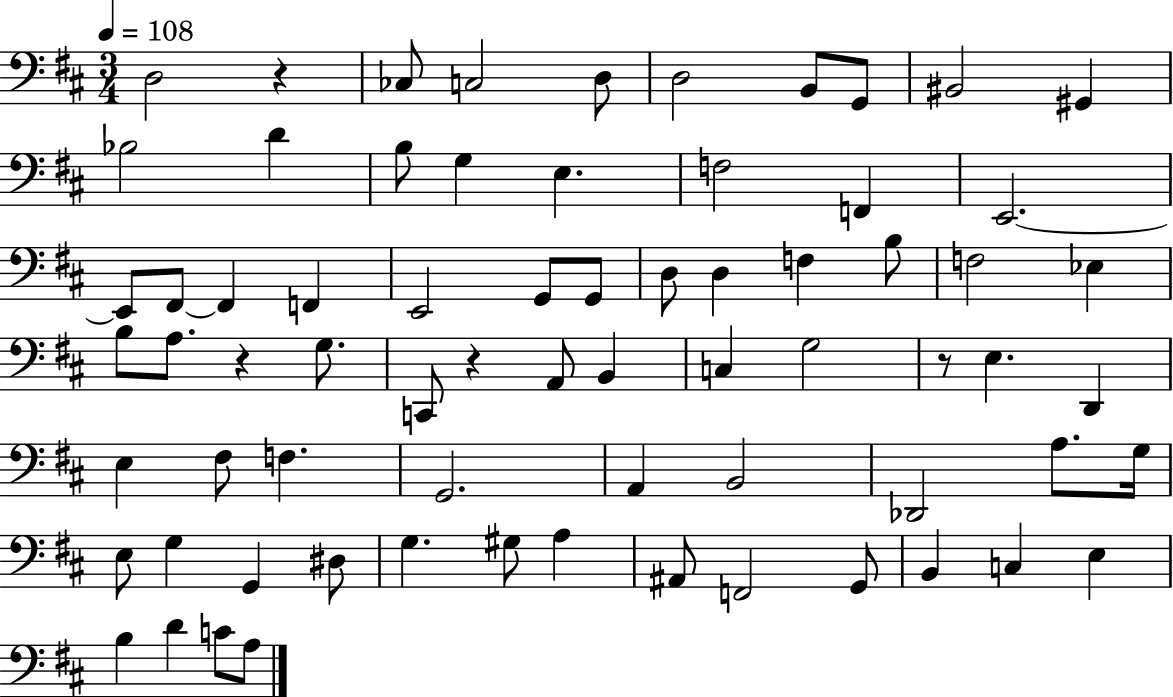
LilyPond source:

{
  \clef bass
  \numericTimeSignature
  \time 3/4
  \key d \major
  \tempo 4 = 108
  d2 r4 | ces8 c2 d8 | d2 b,8 g,8 | bis,2 gis,4 | \break bes2 d'4 | b8 g4 e4. | f2 f,4 | e,2.~ | \break e,8 fis,8~ fis,4 f,4 | e,2 g,8 g,8 | d8 d4 f4 b8 | f2 ees4 | \break b8 a8. r4 g8. | c,8 r4 a,8 b,4 | c4 g2 | r8 e4. d,4 | \break e4 fis8 f4. | g,2. | a,4 b,2 | des,2 a8. g16 | \break e8 g4 g,4 dis8 | g4. gis8 a4 | ais,8 f,2 g,8 | b,4 c4 e4 | \break b4 d'4 c'8 a8 | \bar "|."
}